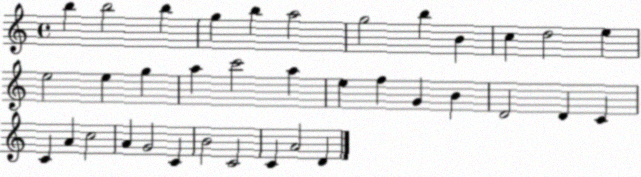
X:1
T:
M:C
L:1/8
K:C
b2 b4 b2 | g2 b2 a4 | g4 b2 B2 | c2 d4 e2 |
e4 e2 g2 | a2 c'4 a2 | e2 f2 G2 B2 | D4 D2 C2 |
C2 A2 c4 | A2 G4 C2 | B4 C4 | C2 A4 D2 |]